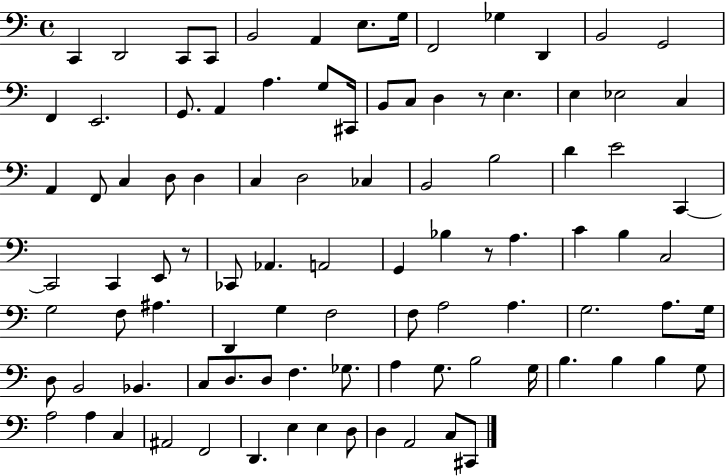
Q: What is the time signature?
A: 4/4